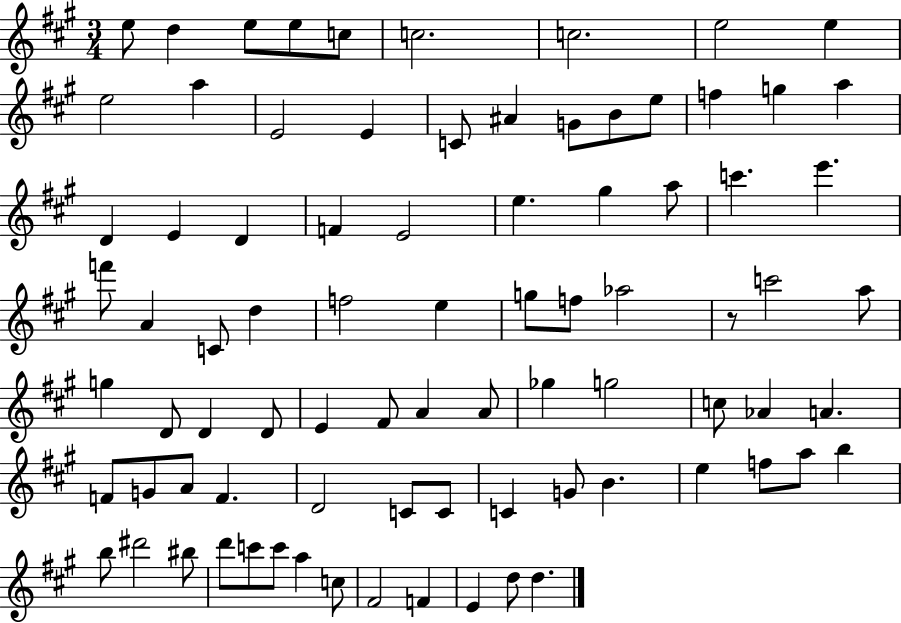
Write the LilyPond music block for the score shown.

{
  \clef treble
  \numericTimeSignature
  \time 3/4
  \key a \major
  e''8 d''4 e''8 e''8 c''8 | c''2. | c''2. | e''2 e''4 | \break e''2 a''4 | e'2 e'4 | c'8 ais'4 g'8 b'8 e''8 | f''4 g''4 a''4 | \break d'4 e'4 d'4 | f'4 e'2 | e''4. gis''4 a''8 | c'''4. e'''4. | \break f'''8 a'4 c'8 d''4 | f''2 e''4 | g''8 f''8 aes''2 | r8 c'''2 a''8 | \break g''4 d'8 d'4 d'8 | e'4 fis'8 a'4 a'8 | ges''4 g''2 | c''8 aes'4 a'4. | \break f'8 g'8 a'8 f'4. | d'2 c'8 c'8 | c'4 g'8 b'4. | e''4 f''8 a''8 b''4 | \break b''8 dis'''2 bis''8 | d'''8 c'''8 c'''8 a''4 c''8 | fis'2 f'4 | e'4 d''8 d''4. | \break \bar "|."
}